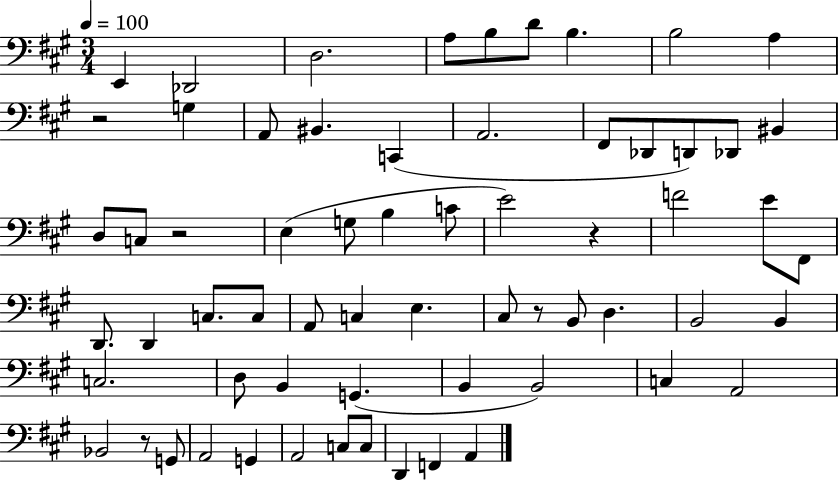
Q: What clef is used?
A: bass